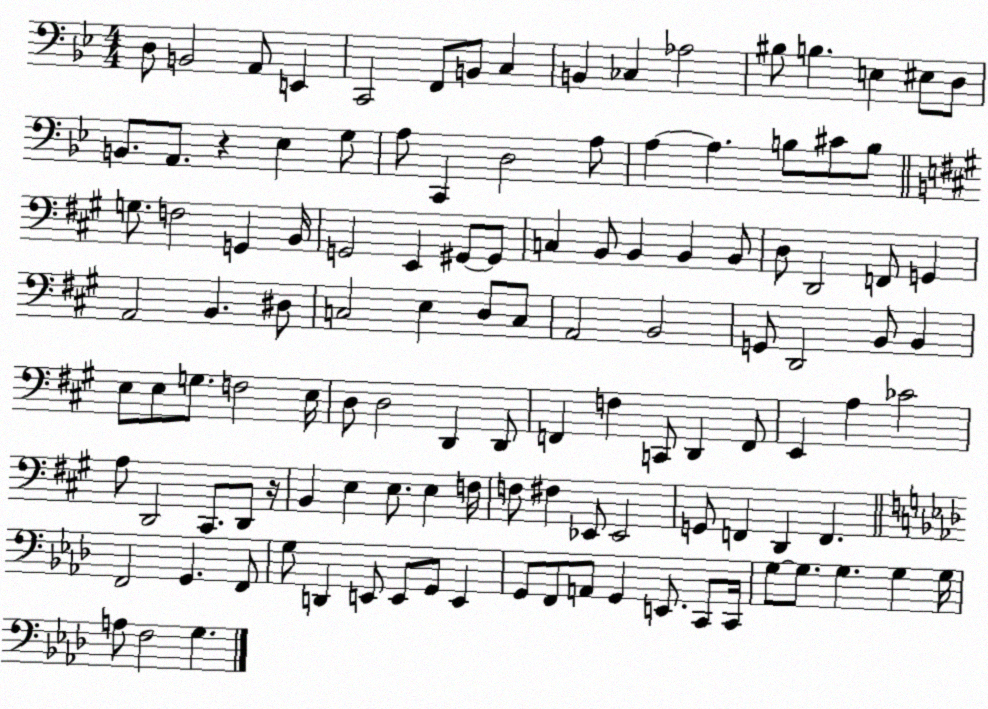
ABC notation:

X:1
T:
M:4/4
L:1/8
K:Bb clef=bass
D, =B,,4 A,, =E,,2 | C,,4 F,, =B,, C,2 | =B,,2 _C,2 _A,4 | ^B, =B,3 =E,2 ^E, D, |
=B,,3/2 A,,3/2 z2 E,2 G, | A, C,,2 D,4 A, | A,2- A,3 =B, ^C =B, ||
K:A clef=bass
=G,3/2 =F,4 =G,,2 B,,/2 | =G,,4 E,,2 ^G,,- ^G,, | =C,2 B,, B,,2 B,,2 B,, | D, D,,4 =F,, =G,,2 |
A,,4 B,,3 ^D, | =C,4 E,2 D, =C, | A,,4 B,,4 | =G,, D,,4 B,, B,,2 |
E, E, =G,3/2 =F,4 E,/2 | D, D,4 D,,2 D,, | =F,,2 =F,2 =C,, D,,2 =F,, | E,,2 A,2 _C4 |
A, D,,4 C,,3/2 D,, z/2 | B,,2 E,2 E,3/2 E,2 =F,/2 | =F, ^F,2 _E,, _E,,4 | =G,, =F,,2 D,,2 =F,,3 ||
K:Ab clef=bass
F,,4 G,,3 F,, | G, =D,,2 =E,, =E,, G,, =E,,2 | G,, F,, =A,, G,,2 =E,,3/2 C,, C,,/2 | G,- G,3/2 G,3 G,2 G,/2 |
=A, F,4 G,3 |]